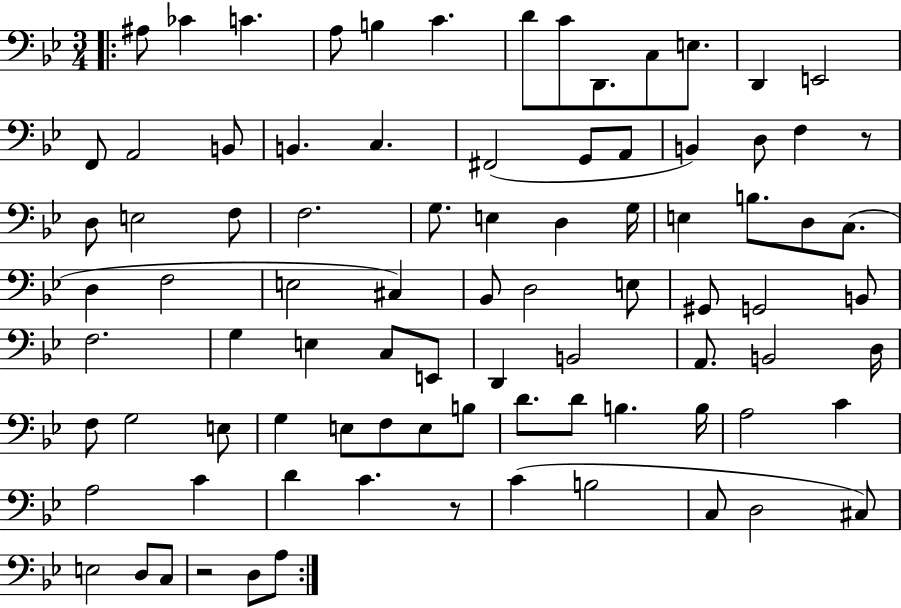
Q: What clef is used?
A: bass